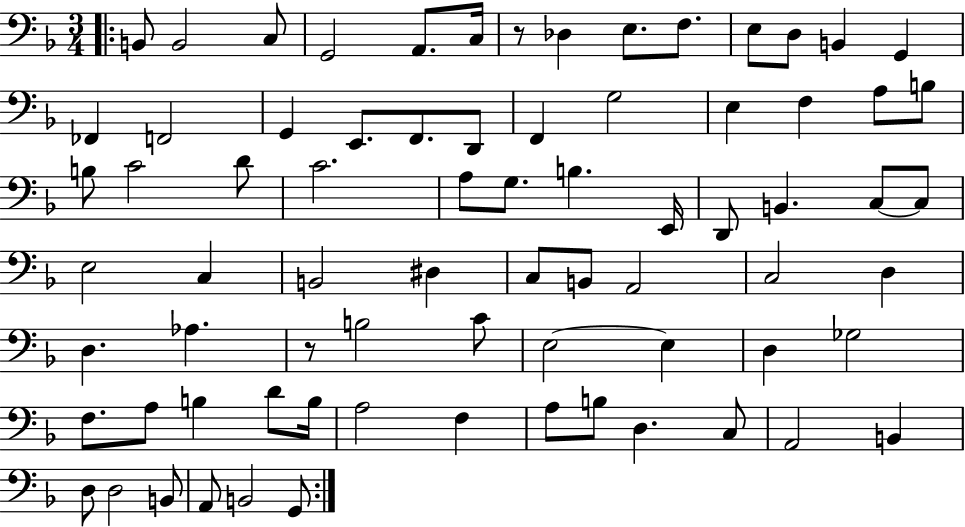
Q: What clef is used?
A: bass